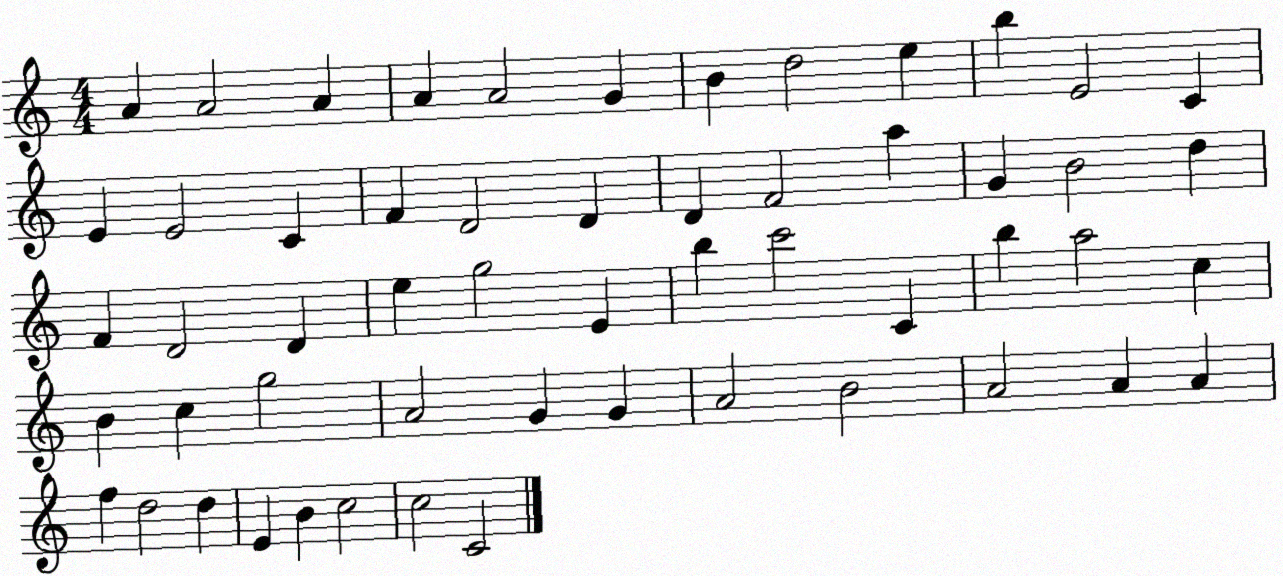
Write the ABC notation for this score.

X:1
T:
M:4/4
L:1/8
K:C
A2 A4 A2 | A2 A4 G2 | B2 d4 e2 | b2 E4 C2 |
E2 E4 C2 | F2 D4 D2 | D2 F4 a2 | G2 B4 d2 |
F2 D4 D2 | e2 g4 E2 | b2 c'4 C2 | b2 a4 c2 |
B2 c2 g4 | A4 G2 G2 | A4 B4 | A4 A2 A2 |
f2 d4 d2 | E2 B2 c4 | c4 C4 |]